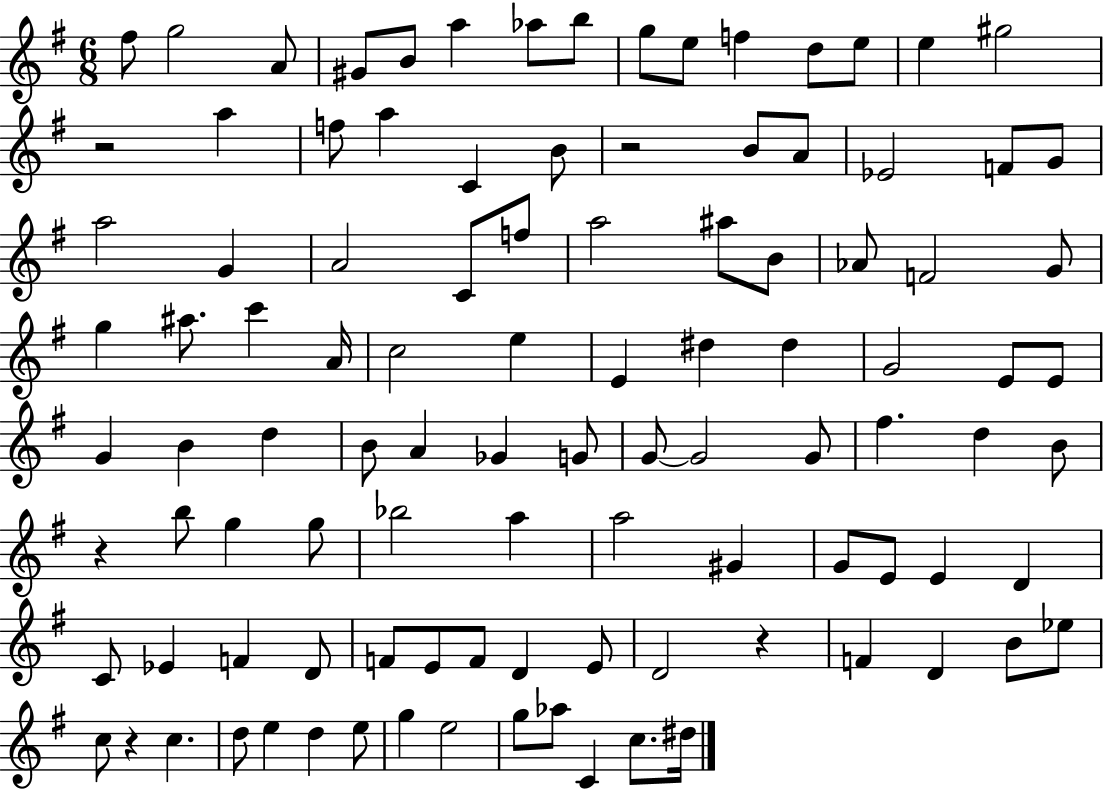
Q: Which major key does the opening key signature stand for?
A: G major